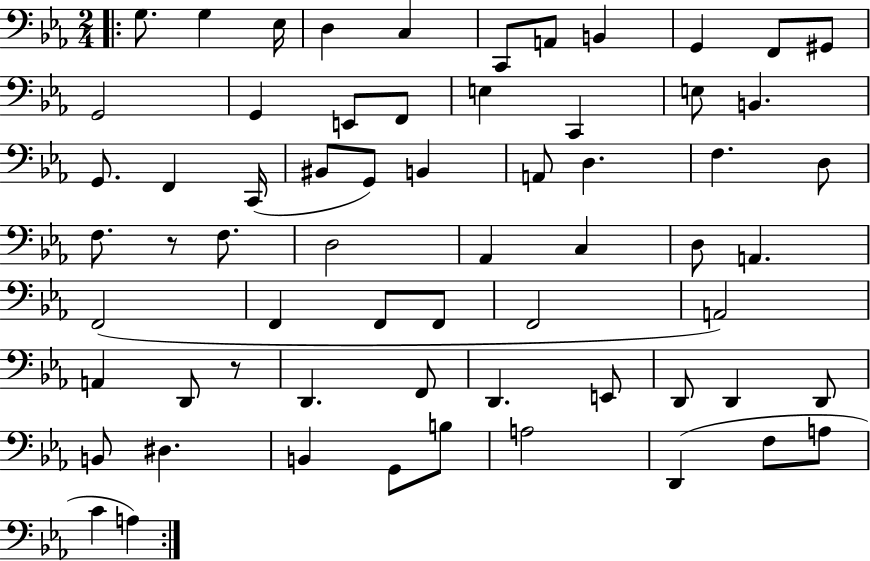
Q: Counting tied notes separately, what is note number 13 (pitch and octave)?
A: G2